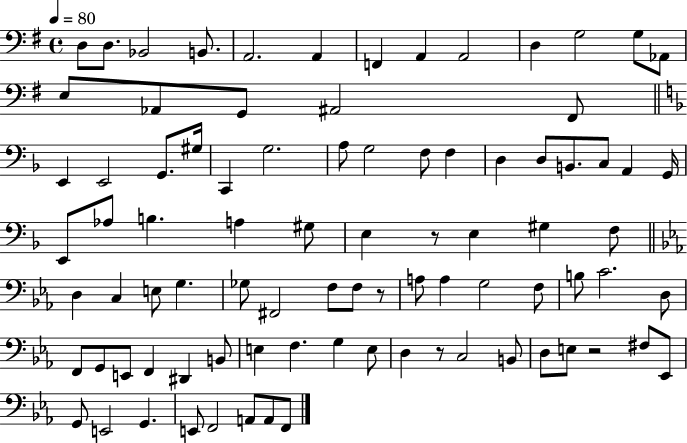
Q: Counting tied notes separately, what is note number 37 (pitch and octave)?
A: B3